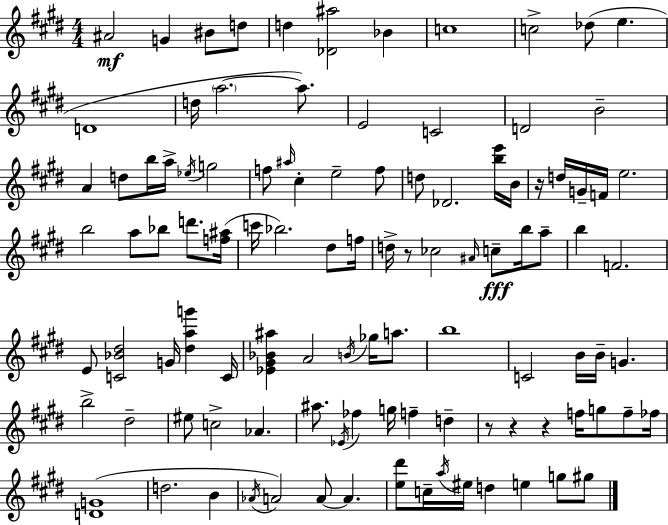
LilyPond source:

{
  \clef treble
  \numericTimeSignature
  \time 4/4
  \key e \major
  ais'2\mf g'4 bis'8 d''8 | d''4 <des' ais''>2 bes'4 | c''1 | c''2-> des''8( e''4. | \break d'1 | d''16 \parenthesize a''2.~ a''8.) | e'2 c'2 | d'2 b'2-- | \break a'4 d''8 b''16 a''16-> \acciaccatura { ees''16 } g''2 | f''8 \grace { ais''16 } cis''4-. e''2-- f''8 | d''8 des'2. <b'' e'''>16 b'16 | r16 d''16 g'16-- f'16 e''2. | \break b''2 a''8 bes''8 d'''8. <f'' ais''>16( | c'''16 bes''2.) dis''8 f''16 | d''16-> r8 ces''2 \grace { ais'16 } c''8--\fff b''16 a''8-- | b''4 f'2. | \break e'8 <c' bes' dis''>2 g'16 <dis'' a'' g'''>4 c'16 | <ees' gis' bes' ais''>4 a'2 \acciaccatura { b'16 } ges''16 a''8. | b''1 | c'2 b'16 b'16-- g'4. | \break b''2-> dis''2-- | eis''8 c''2-> aes'4. | ais''8. \acciaccatura { ees'16 } fes''4 g''16 f''4-- d''4-- | r8 r4 r4 f''16 g''8 f''8-- fes''16 | \break <d' g'>1( | d''2. b'4 | \acciaccatura { aes'16 } a'2) a'8~ a'4. | <e'' dis'''>8 c''16-- \acciaccatura { a''16 } eis''16 d''4 e''4 g''8 gis''8 | \break \bar "|."
}